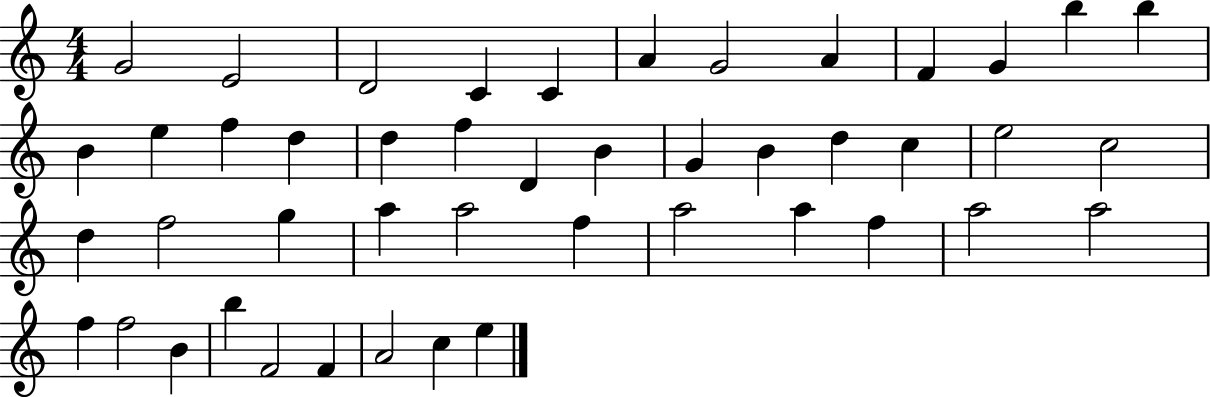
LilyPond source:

{
  \clef treble
  \numericTimeSignature
  \time 4/4
  \key c \major
  g'2 e'2 | d'2 c'4 c'4 | a'4 g'2 a'4 | f'4 g'4 b''4 b''4 | \break b'4 e''4 f''4 d''4 | d''4 f''4 d'4 b'4 | g'4 b'4 d''4 c''4 | e''2 c''2 | \break d''4 f''2 g''4 | a''4 a''2 f''4 | a''2 a''4 f''4 | a''2 a''2 | \break f''4 f''2 b'4 | b''4 f'2 f'4 | a'2 c''4 e''4 | \bar "|."
}